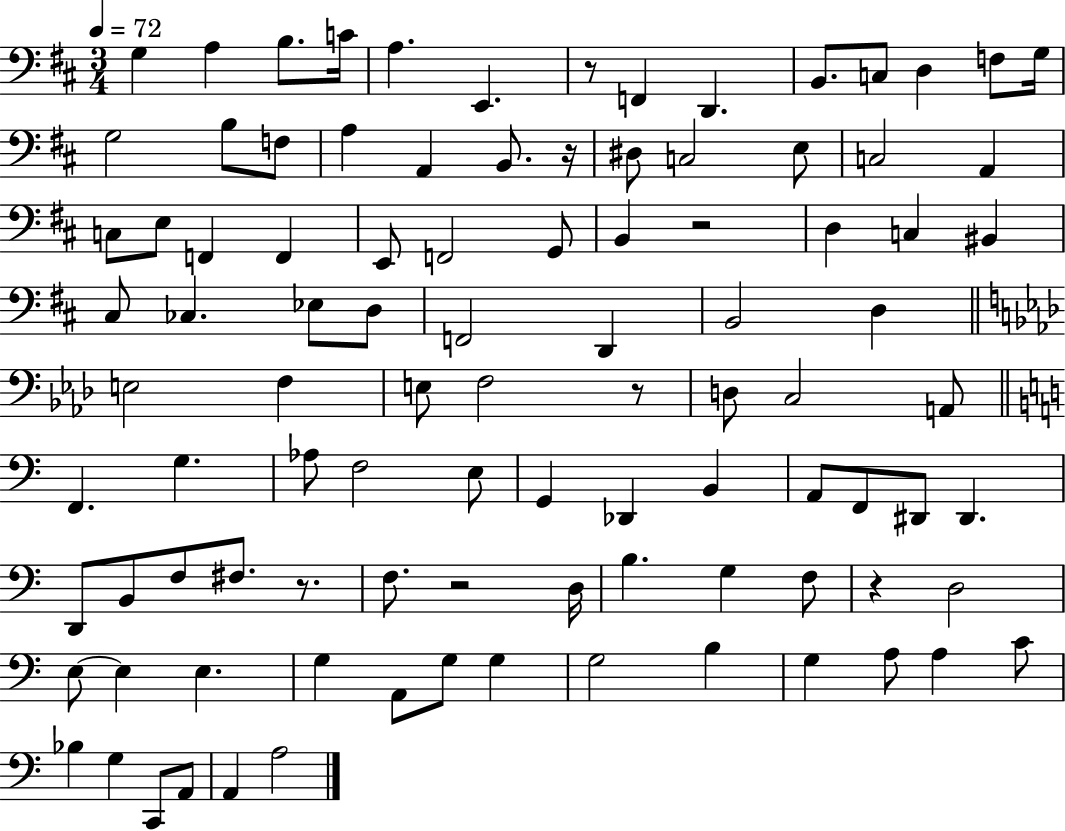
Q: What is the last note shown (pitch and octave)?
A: A3